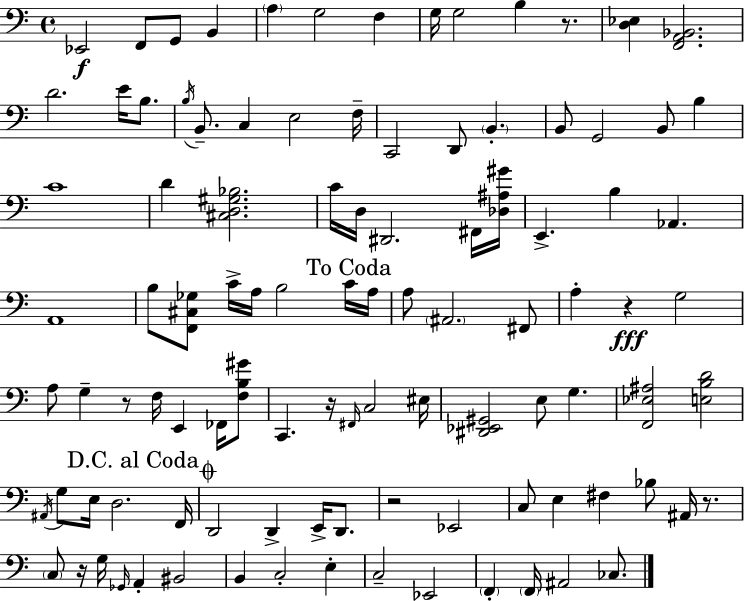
X:1
T:
M:C
L:1/8
K:C clef=bass
!f!_E,,4 F,, G,, B,,2 | A,2 G,4 F,2 | G,/2 G,4 B,2 z3/2 | [D,_E,]2 [F,,A,,_B,,]6 |
D6 E/2 B,3/2 | {/B,/2} !tenuto!B,,3/2 C,2 E,4 !tenuto!F,/2 | C,,4 D,, .B,,3 | B,, G,,4 B,, B,2 |
C8 | D2 [^C,D,^G,_B,]6 | C/2 D,/2 ^D,,6 ^F,,/2 [_D,^A,^G]/2 | !accent!E,,3 B,2 _A,,3 |
A,,8 | B, [F,,^C,_G,] !accent!=C/2 A,/2 B,4 =C/2 A,/2 "^To Coda"| A, ^A,,6 ^F,, | .A,2 !fff!z2 G,4 |
A, !tenuto!G,2 z F,/2 E,,2 _F,,/2 [=F,B,^G] | C,,3 z/2 {^F,,/2} C,4 ^E,/2 | [^D,,_E,,^G,,]4 =E, =G,3 | [F,,_E,^A,]4 [=E,B,D]4 |
{/^A,,/2} G, E,/2 D,6 F,,/2 "^D.C. al Coda"| !coda!D,,4 !accent!D,,2 !accent!E,,/2 D,,3/2 | z4 _E,,4 | C, E,2 ^F,2 _B, ^A,,/2 z3/2 |
C, z/2 G,/2 {_G,,/2} .A,,2 ^B,,4 | B,,2 .C,4 .E,2 | !tenuto!C,4 _E,,4 | .F,,2 F,,/2 ^A,,4 _C,3/2 |]